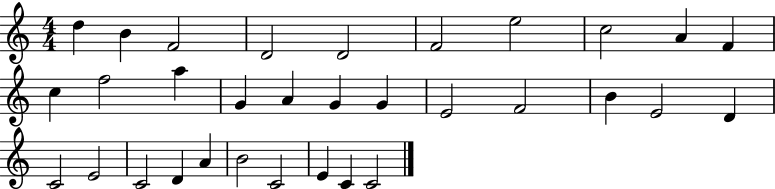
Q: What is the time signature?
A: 4/4